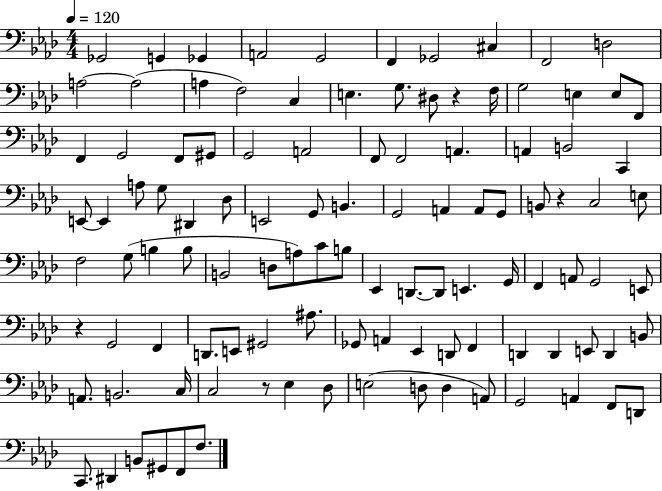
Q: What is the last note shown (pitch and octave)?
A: F3